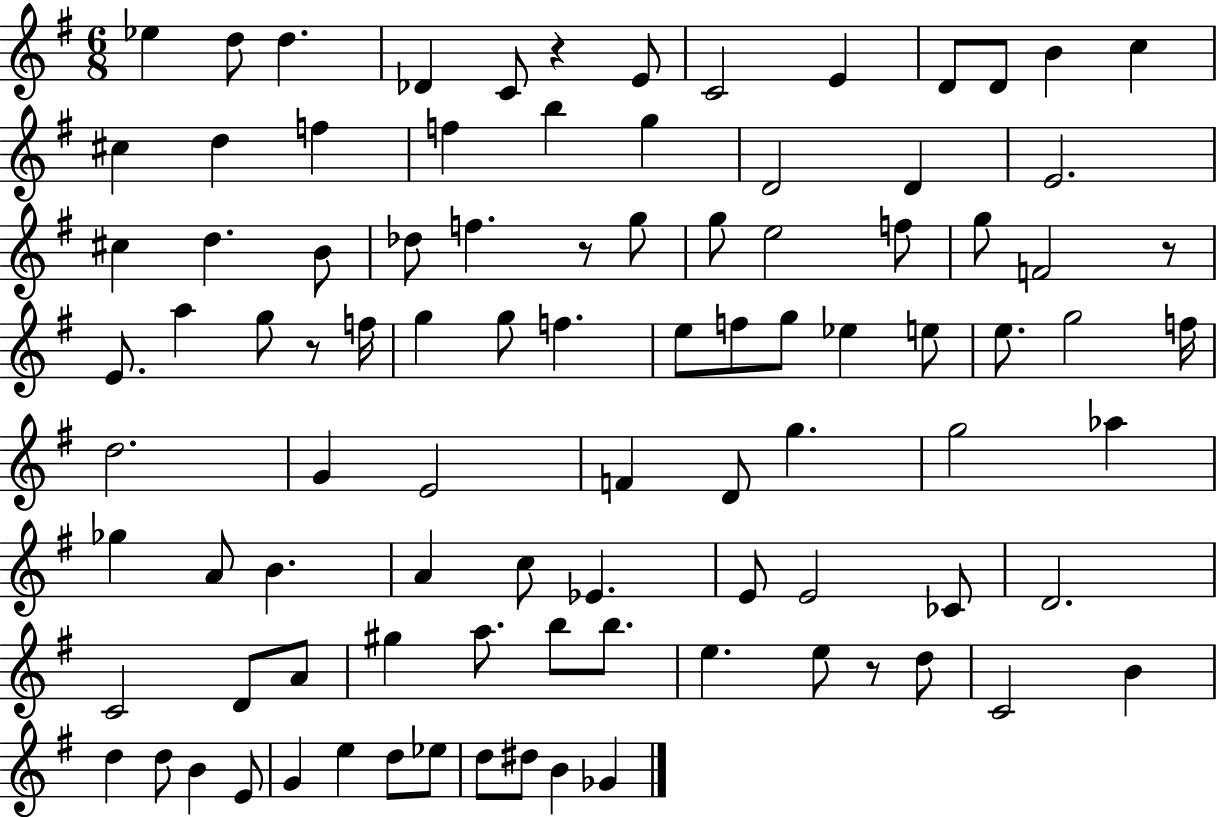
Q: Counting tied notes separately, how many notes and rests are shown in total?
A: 94